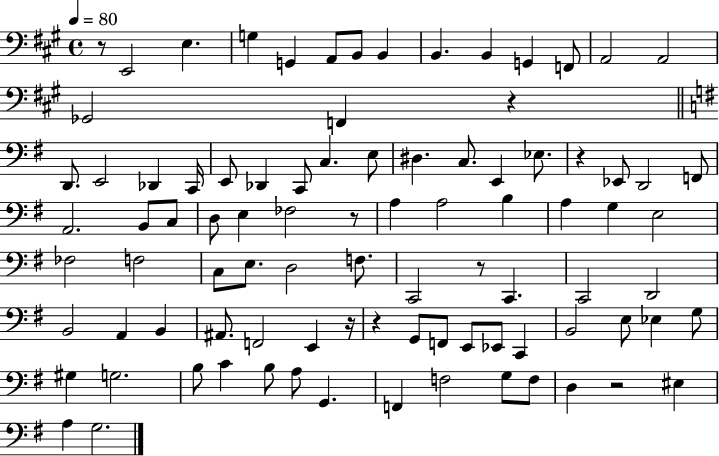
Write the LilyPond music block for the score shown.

{
  \clef bass
  \time 4/4
  \defaultTimeSignature
  \key a \major
  \tempo 4 = 80
  r8 e,2 e4. | g4 g,4 a,8 b,8 b,4 | b,4. b,4 g,4 f,8 | a,2 a,2 | \break ges,2 f,4 r4 | \bar "||" \break \key g \major d,8. e,2 des,4 c,16 | e,8 des,4 c,8 c4. e8 | dis4. c8. e,4 ees8. | r4 ees,8 d,2 f,8 | \break a,2. b,8 c8 | d8 e4 fes2 r8 | a4 a2 b4 | a4 g4 e2 | \break fes2 f2 | c8 e8. d2 f8. | c,2 r8 c,4. | c,2 d,2 | \break b,2 a,4 b,4 | ais,8. f,2 e,4 r16 | r4 g,8 f,8 e,8 ees,8 c,4 | b,2 e8 ees4 g8 | \break gis4 g2. | b8 c'4 b8 a8 g,4. | f,4 f2 g8 f8 | d4 r2 eis4 | \break a4 g2. | \bar "|."
}